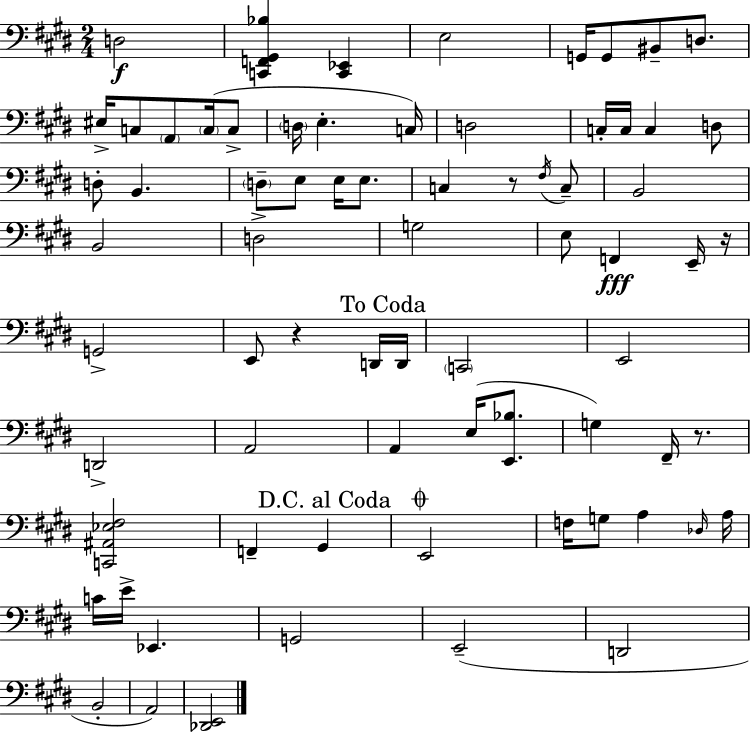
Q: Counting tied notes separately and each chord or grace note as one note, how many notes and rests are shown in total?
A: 72